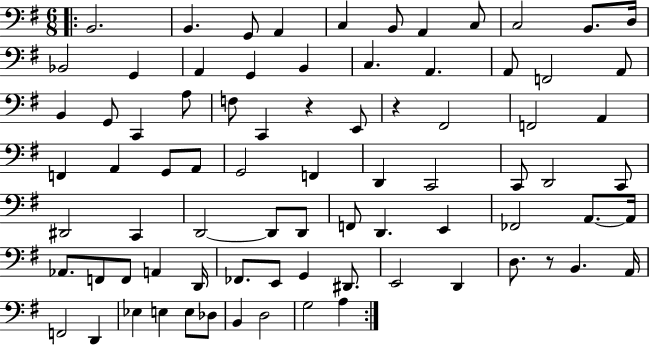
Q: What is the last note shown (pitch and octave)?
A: A3